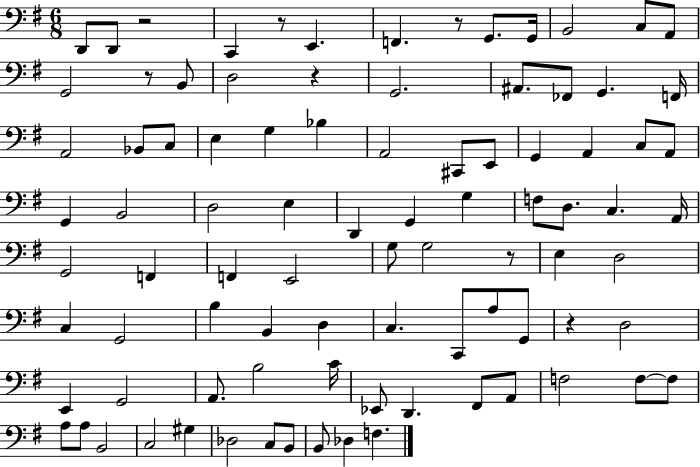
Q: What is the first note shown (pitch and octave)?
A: D2